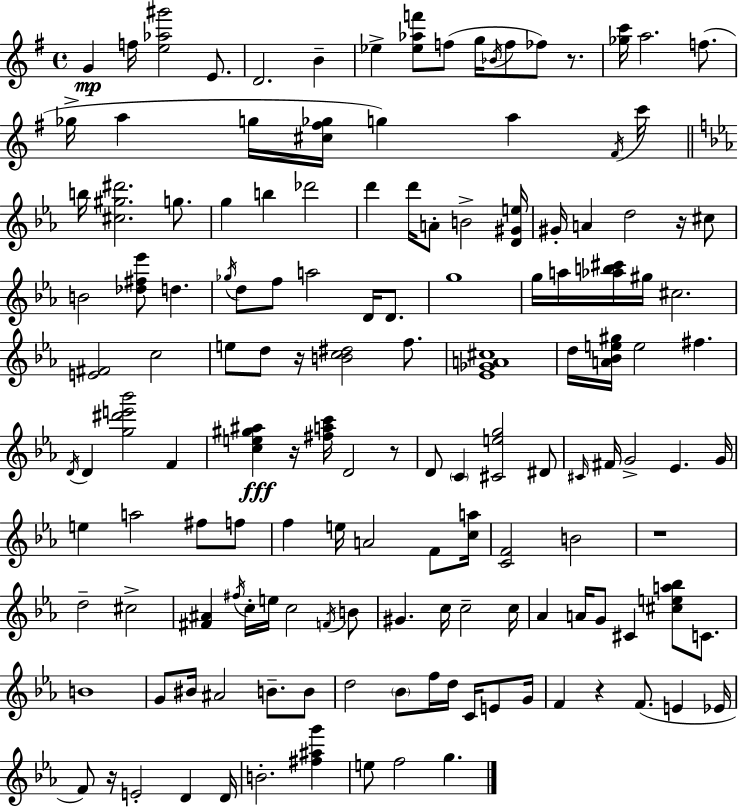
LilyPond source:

{
  \clef treble
  \time 4/4
  \defaultTimeSignature
  \key g \major
  g'4\mp f''16 <e'' aes'' gis'''>2 e'8. | d'2. b'4-- | ees''4-> <ees'' aes'' f'''>8 f''8( g''16 \acciaccatura { bes'16 } f''8 fes''8) r8. | <ges'' c'''>16 a''2. f''8.( | \break ges''16-> a''4 g''16 <cis'' fis'' ges''>16 g''4) a''4 \acciaccatura { fis'16 } c'''16 | \bar "||" \break \key ees \major b''16 <cis'' gis'' dis'''>2. g''8. | g''4 b''4 des'''2 | d'''4 d'''16 a'8-. b'2-> <d' gis' e''>16 | gis'16-. a'4 d''2 r16 cis''8 | \break b'2 <des'' fis'' ees'''>8 d''4. | \acciaccatura { ges''16 } d''8 f''8 a''2 d'16 d'8. | g''1 | g''16 a''16 <aes'' b'' cis'''>16 gis''16 cis''2. | \break <e' fis'>2 c''2 | e''8 d''8 r16 <b' c'' dis''>2 f''8. | <ees' ges' a' cis''>1 | d''16 <a' bes' e'' gis''>16 e''2 fis''4. | \break \acciaccatura { d'16 } d'4 <g'' dis''' e''' bes'''>2 f'4 | <c'' e'' gis'' ais''>4\fff r16 <fis'' a'' c'''>16 d'2 r8 | d'8 \parenthesize c'4 <cis' e'' g''>2 dis'8 | \grace { cis'16 } fis'16 g'2-> ees'4. g'16 | \break e''4 a''2 fis''8 f''8 | f''4 e''16 a'2 f'8 <c'' a''>16 | <c' f'>2 b'2 | r1 | \break d''2-- cis''2-> | <fis' ais'>4 \acciaccatura { fis''16 } c''16-. e''16 c''2 \acciaccatura { f'16 } b'8 | gis'4. c''16 c''2-- c''16 | aes'4 a'16 g'8 cis'4 <cis'' e'' a'' bes''>8 c'8. | \break b'1 | g'8 bis'16 ais'2 b'8.-- b'8 | d''2 \parenthesize bes'8 f''16 d''16 c'16 e'8 g'16 | f'4 r4 f'8.( e'4 ees'16 | \break f'8) r16 e'2-. d'4 d'16 | b'2.-. <fis'' ais'' g'''>4 | e''8 f''2 g''4. | \bar "|."
}